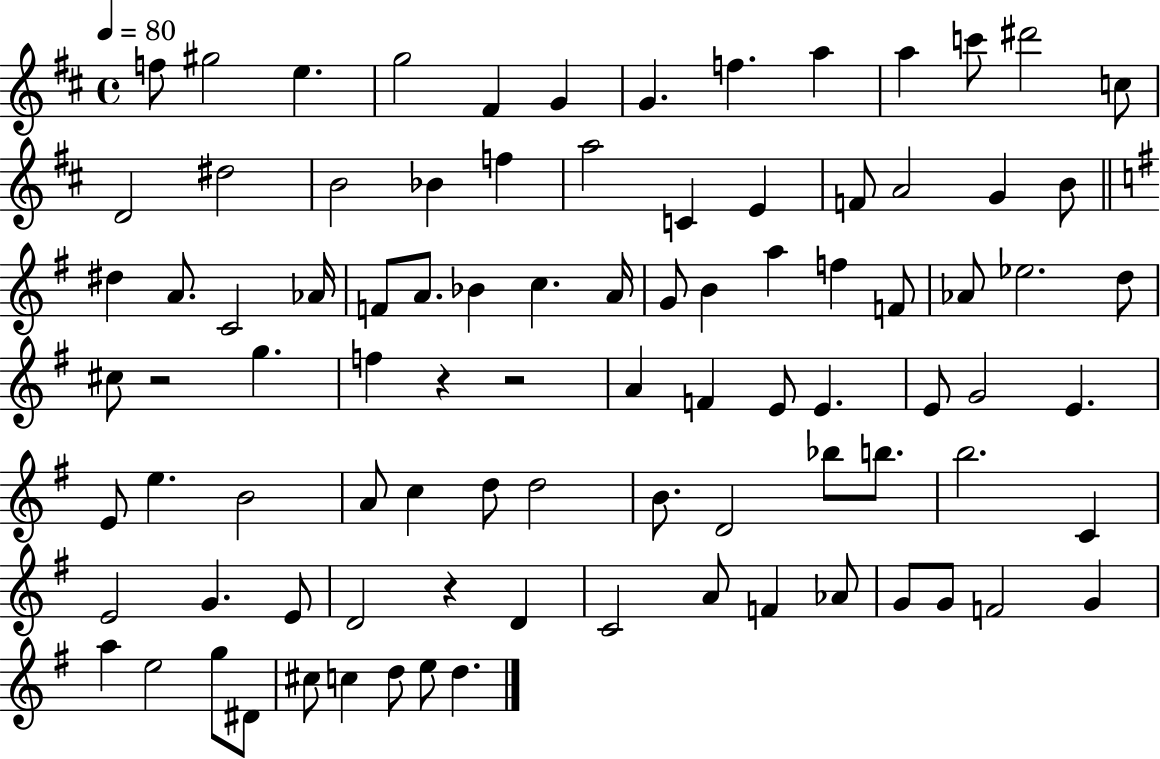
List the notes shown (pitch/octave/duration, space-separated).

F5/e G#5/h E5/q. G5/h F#4/q G4/q G4/q. F5/q. A5/q A5/q C6/e D#6/h C5/e D4/h D#5/h B4/h Bb4/q F5/q A5/h C4/q E4/q F4/e A4/h G4/q B4/e D#5/q A4/e. C4/h Ab4/s F4/e A4/e. Bb4/q C5/q. A4/s G4/e B4/q A5/q F5/q F4/e Ab4/e Eb5/h. D5/e C#5/e R/h G5/q. F5/q R/q R/h A4/q F4/q E4/e E4/q. E4/e G4/h E4/q. E4/e E5/q. B4/h A4/e C5/q D5/e D5/h B4/e. D4/h Bb5/e B5/e. B5/h. C4/q E4/h G4/q. E4/e D4/h R/q D4/q C4/h A4/e F4/q Ab4/e G4/e G4/e F4/h G4/q A5/q E5/h G5/e D#4/e C#5/e C5/q D5/e E5/e D5/q.